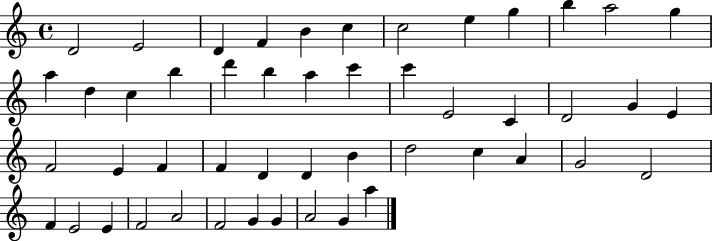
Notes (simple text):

D4/h E4/h D4/q F4/q B4/q C5/q C5/h E5/q G5/q B5/q A5/h G5/q A5/q D5/q C5/q B5/q D6/q B5/q A5/q C6/q C6/q E4/h C4/q D4/h G4/q E4/q F4/h E4/q F4/q F4/q D4/q D4/q B4/q D5/h C5/q A4/q G4/h D4/h F4/q E4/h E4/q F4/h A4/h F4/h G4/q G4/q A4/h G4/q A5/q